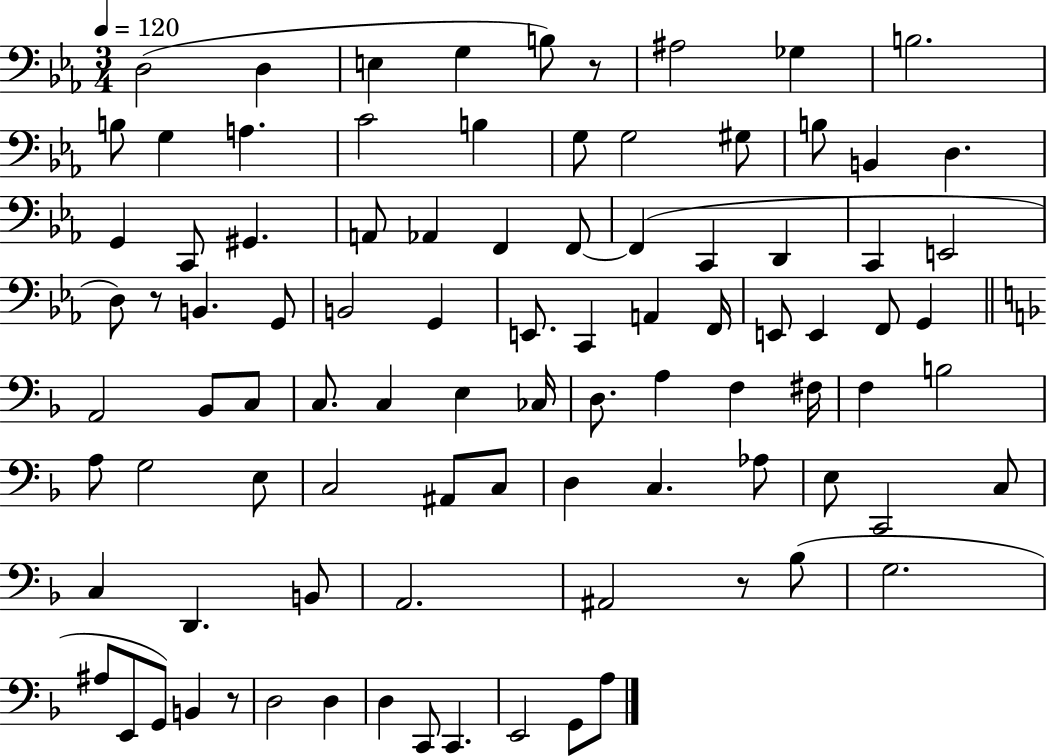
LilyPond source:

{
  \clef bass
  \numericTimeSignature
  \time 3/4
  \key ees \major
  \tempo 4 = 120
  d2( d4 | e4 g4 b8) r8 | ais2 ges4 | b2. | \break b8 g4 a4. | c'2 b4 | g8 g2 gis8 | b8 b,4 d4. | \break g,4 c,8 gis,4. | a,8 aes,4 f,4 f,8~ | f,4( c,4 d,4 | c,4 e,2 | \break d8) r8 b,4. g,8 | b,2 g,4 | e,8. c,4 a,4 f,16 | e,8 e,4 f,8 g,4 | \break \bar "||" \break \key d \minor a,2 bes,8 c8 | c8. c4 e4 ces16 | d8. a4 f4 fis16 | f4 b2 | \break a8 g2 e8 | c2 ais,8 c8 | d4 c4. aes8 | e8 c,2 c8 | \break c4 d,4. b,8 | a,2. | ais,2 r8 bes8( | g2. | \break ais8 e,8 g,8) b,4 r8 | d2 d4 | d4 c,8 c,4. | e,2 g,8 a8 | \break \bar "|."
}